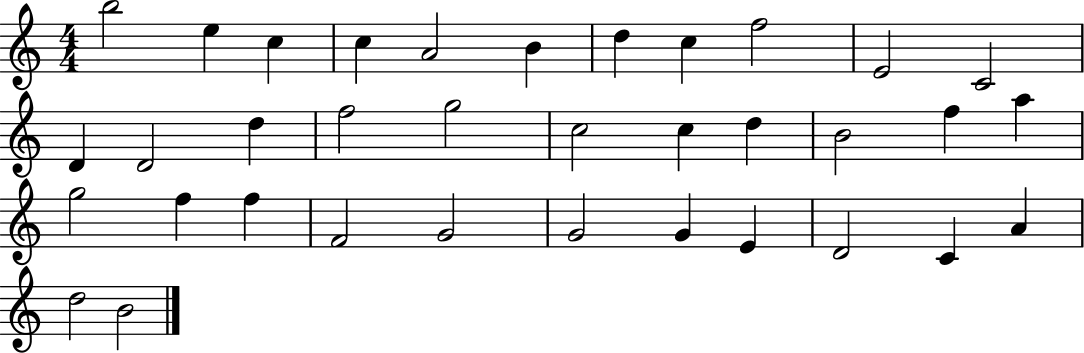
X:1
T:
M:4/4
L:1/8
K:C
b4 e2 c2 | c2 A4 B2 | d2 c2 f4 | E4 C4 |
D2 D4 d2 | f4 g4 | c4 c2 d2 | B4 f2 a2 |
g4 f2 f2 | F4 G4 | G4 G2 E2 | D4 C2 A2 |
d4 B4 |]